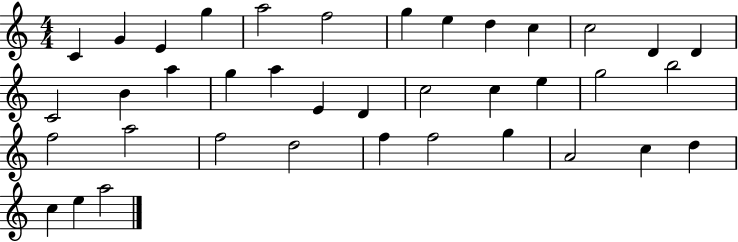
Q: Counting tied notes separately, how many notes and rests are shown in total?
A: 38